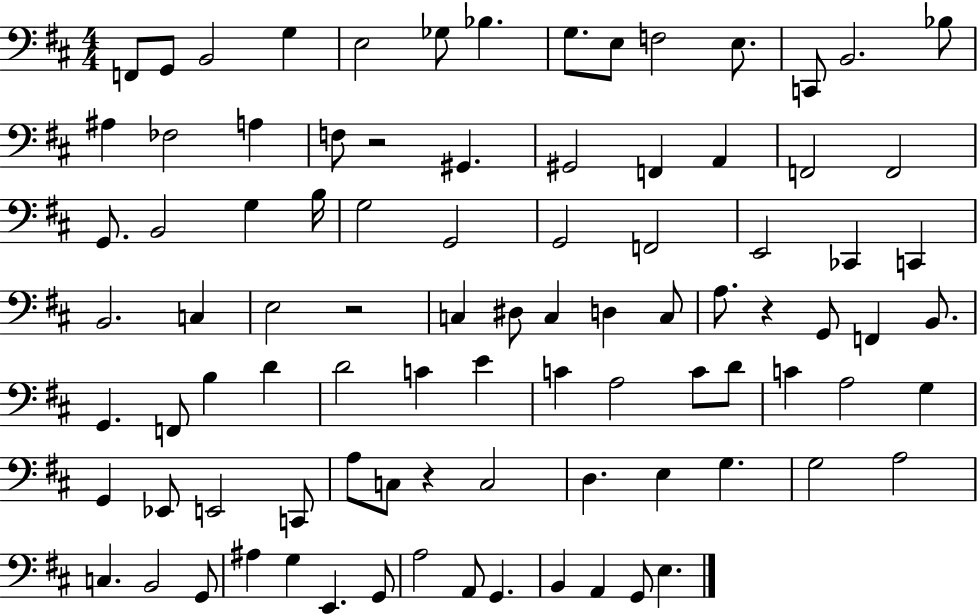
F2/e G2/e B2/h G3/q E3/h Gb3/e Bb3/q. G3/e. E3/e F3/h E3/e. C2/e B2/h. Bb3/e A#3/q Fb3/h A3/q F3/e R/h G#2/q. G#2/h F2/q A2/q F2/h F2/h G2/e. B2/h G3/q B3/s G3/h G2/h G2/h F2/h E2/h Cb2/q C2/q B2/h. C3/q E3/h R/h C3/q D#3/e C3/q D3/q C3/e A3/e. R/q G2/e F2/q B2/e. G2/q. F2/e B3/q D4/q D4/h C4/q E4/q C4/q A3/h C4/e D4/e C4/q A3/h G3/q G2/q Eb2/e E2/h C2/e A3/e C3/e R/q C3/h D3/q. E3/q G3/q. G3/h A3/h C3/q. B2/h G2/e A#3/q G3/q E2/q. G2/e A3/h A2/e G2/q. B2/q A2/q G2/e E3/q.